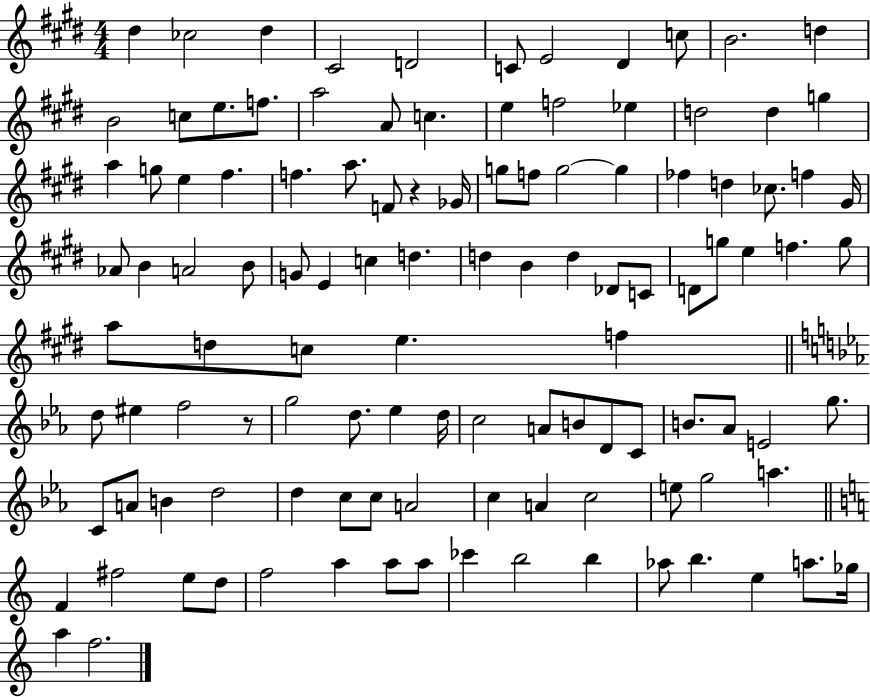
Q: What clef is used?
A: treble